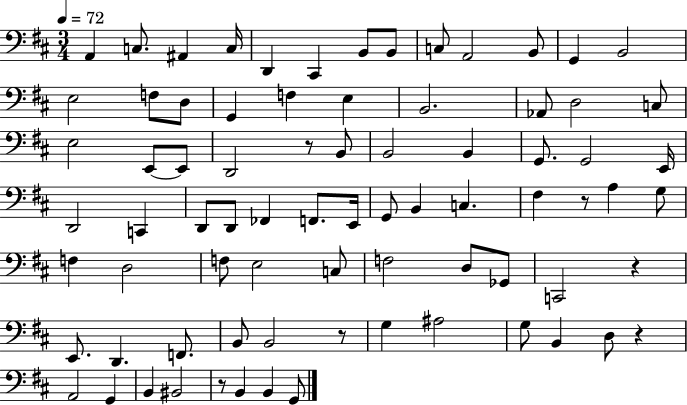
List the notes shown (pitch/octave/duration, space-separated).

A2/q C3/e. A#2/q C3/s D2/q C#2/q B2/e B2/e C3/e A2/h B2/e G2/q B2/h E3/h F3/e D3/e G2/q F3/q E3/q B2/h. Ab2/e D3/h C3/e E3/h E2/e E2/e D2/h R/e B2/e B2/h B2/q G2/e. G2/h E2/s D2/h C2/q D2/e D2/e Fb2/q F2/e. E2/s G2/e B2/q C3/q. F#3/q R/e A3/q G3/e F3/q D3/h F3/e E3/h C3/e F3/h D3/e Gb2/e C2/h R/q E2/e. D2/q. F2/e. B2/e B2/h R/e G3/q A#3/h G3/e B2/q D3/e R/q A2/h G2/q B2/q B#2/h R/e B2/q B2/q G2/e